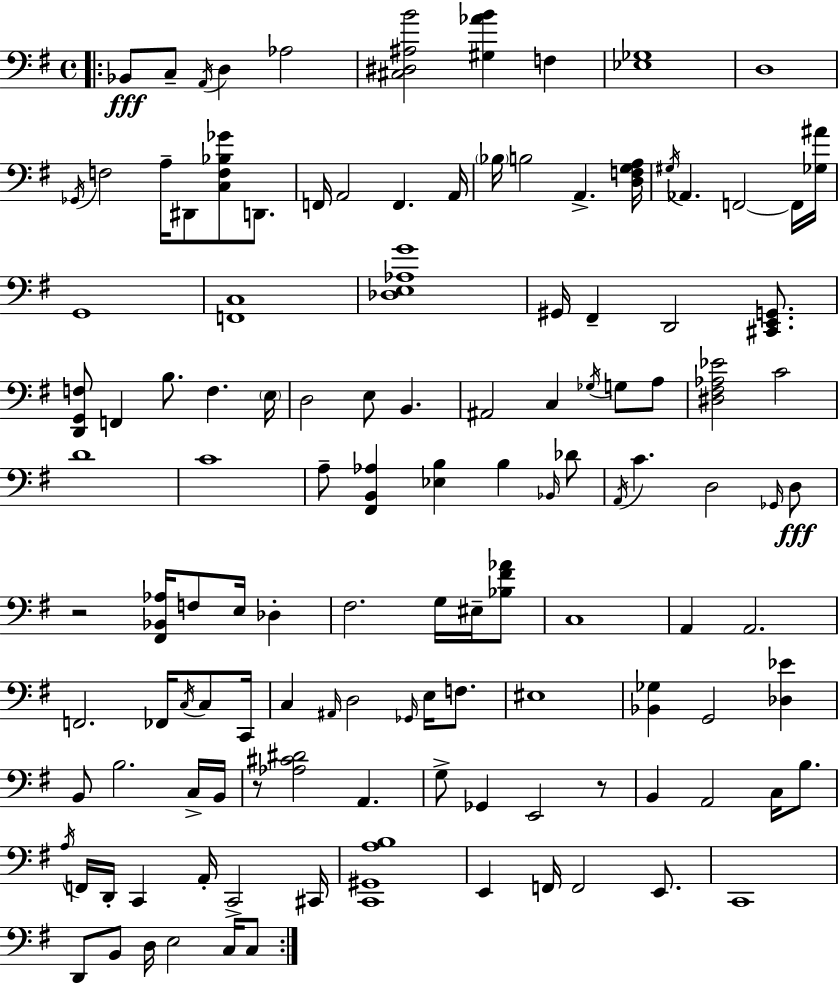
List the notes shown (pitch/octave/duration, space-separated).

Bb2/e C3/e {A2/s} D3/q Ab3/h [C#3,D#3,A#3,B4]/h [G#3,Ab4,B4]/q F3/q [Eb3,Gb3]/w D3/w {Gb2/s} F3/h A3/s D#2/e [C3,F3,Bb3,Gb4]/e D2/e. F2/s A2/h F2/q. A2/s Bb3/s B3/h A2/q. [D3,F3,G3,A3]/s {G#3/s} Ab2/q. F2/h F2/s [Gb3,A#4]/s G2/w [F2,C3]/w [Db3,E3,Ab3,G4]/w G#2/s F#2/q D2/h [C#2,E2,G2]/e. [D2,G2,F3]/e F2/q B3/e. F3/q. E3/s D3/h E3/e B2/q. A#2/h C3/q {Gb3/s} G3/e A3/e [D#3,F#3,Ab3,Eb4]/h C4/h D4/w C4/w A3/e [F#2,B2,Ab3]/q [Eb3,B3]/q B3/q {Bb2/s} Db4/e {A2/s} C4/q. D3/h {Gb2/s} D3/e R/h [F#2,Bb2,Ab3]/s F3/e E3/s Db3/q F#3/h. G3/s E#3/s [Bb3,F#4,Ab4]/e C3/w A2/q A2/h. F2/h. Fb2/s {C3/s} C3/e C2/s C3/q {A#2/s} D3/h {Gb2/s} E3/s F3/e. E#3/w [Bb2,Gb3]/q G2/h [Db3,Eb4]/q B2/e B3/h. C3/s B2/s R/e [Ab3,C#4,D#4]/h A2/q. G3/e Gb2/q E2/h R/e B2/q A2/h C3/s B3/e. {A3/s} F2/s D2/s C2/q A2/s C2/h C#2/s [C2,G#2,A3,B3]/w E2/q F2/s F2/h E2/e. C2/w D2/e B2/e D3/s E3/h C3/s C3/e